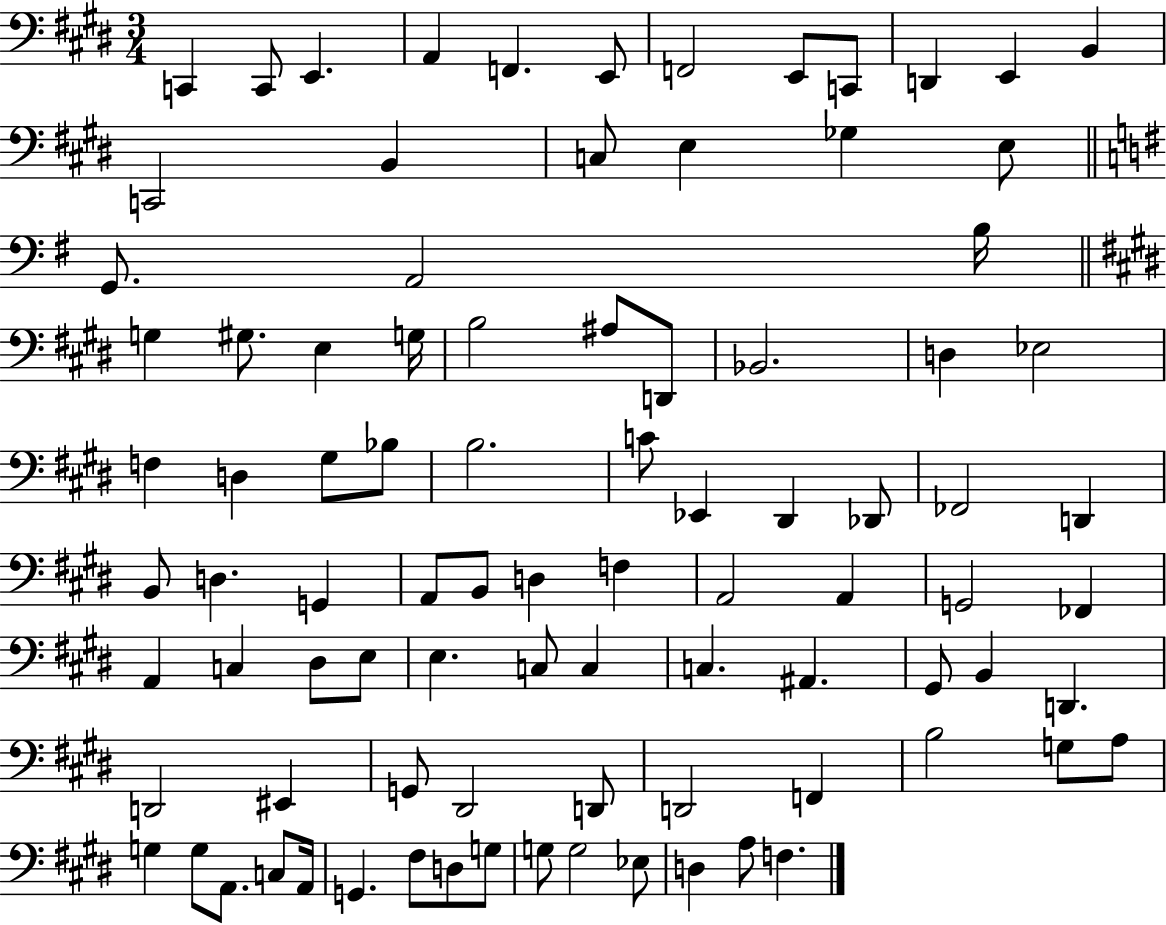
X:1
T:
M:3/4
L:1/8
K:E clef=bass
=C,,2 =C,, E,,3 | A,,2 =F,,3 E,, | =F,,4 E,, =C,, | =D,,2 E,,2 B,,2 |
=C,,4 B,,2 | =C, E,2 _G,2 E, ||
K:Em clef=bass
G,,3/2 A,,4 B,/2 ||
K:E clef=bass
=G,2 ^G,3/2 E,2 =G,/2 | B,4 ^A, =D,, | _B,,6 | =D,2 _E,4 |
=F,2 =D,2 G, _B, | B,6 | =C _E,,2 D,,2 _D,, | _F,,4 =D,,2 |
B,, =D,3 =G,,2 | A,, B,, =D,2 =F,2 | A,,4 A,,2 | =G,,4 _F,,2 |
A,,2 =C,2 D, E, | E,3 =C, =C,2 | =C,3 ^A,,3 | G,, B,,2 =D,,3 |
=D,,4 ^E,,2 | =G,, D,,4 =D,, | =D,,4 =F,,2 | B,4 =G, A, |
=G,2 =G, A,,3/2 =C, A,,/2 | =G,,3 F, =D, =G, | =G, =G,4 _E, | =D,2 A, =F,3 |]